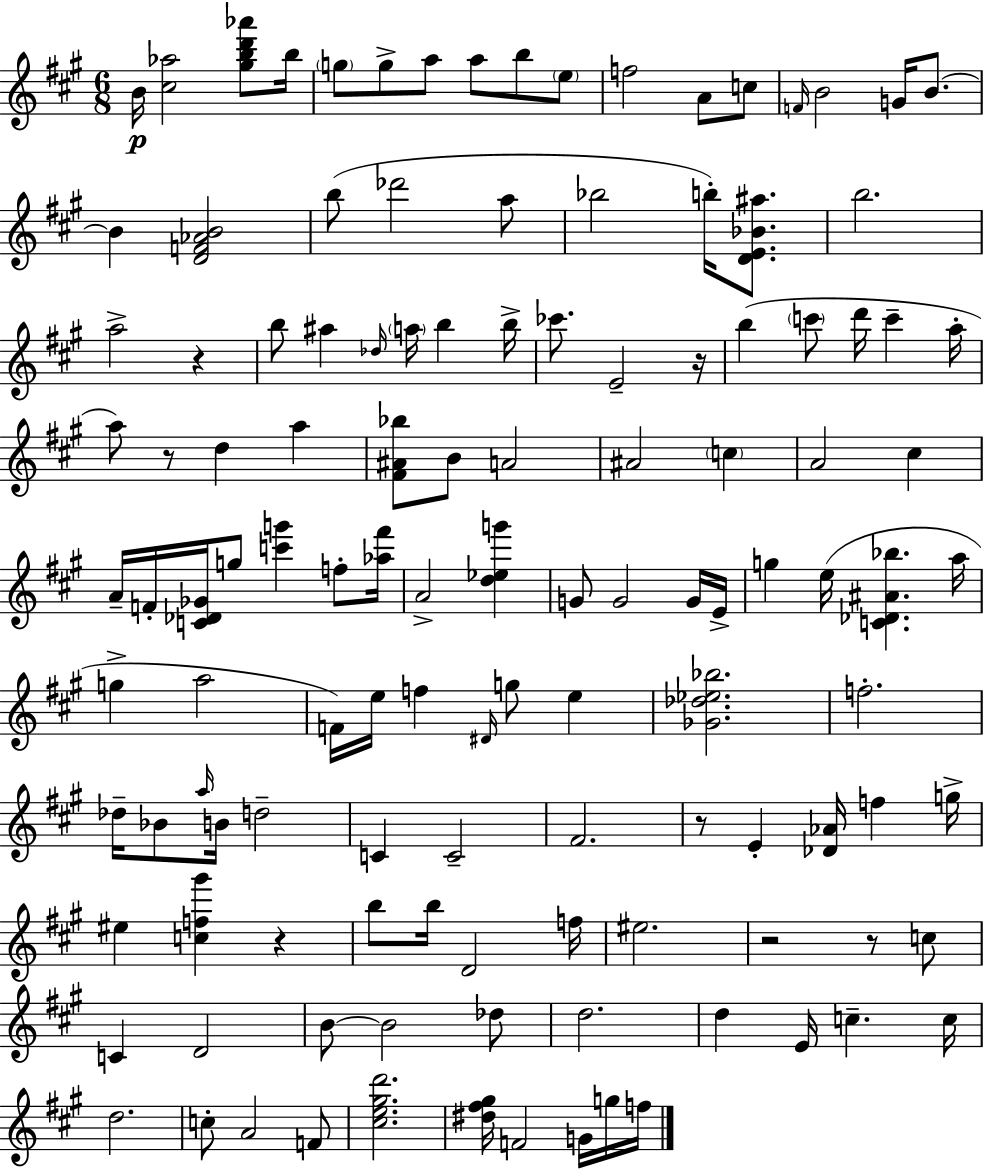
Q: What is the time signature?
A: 6/8